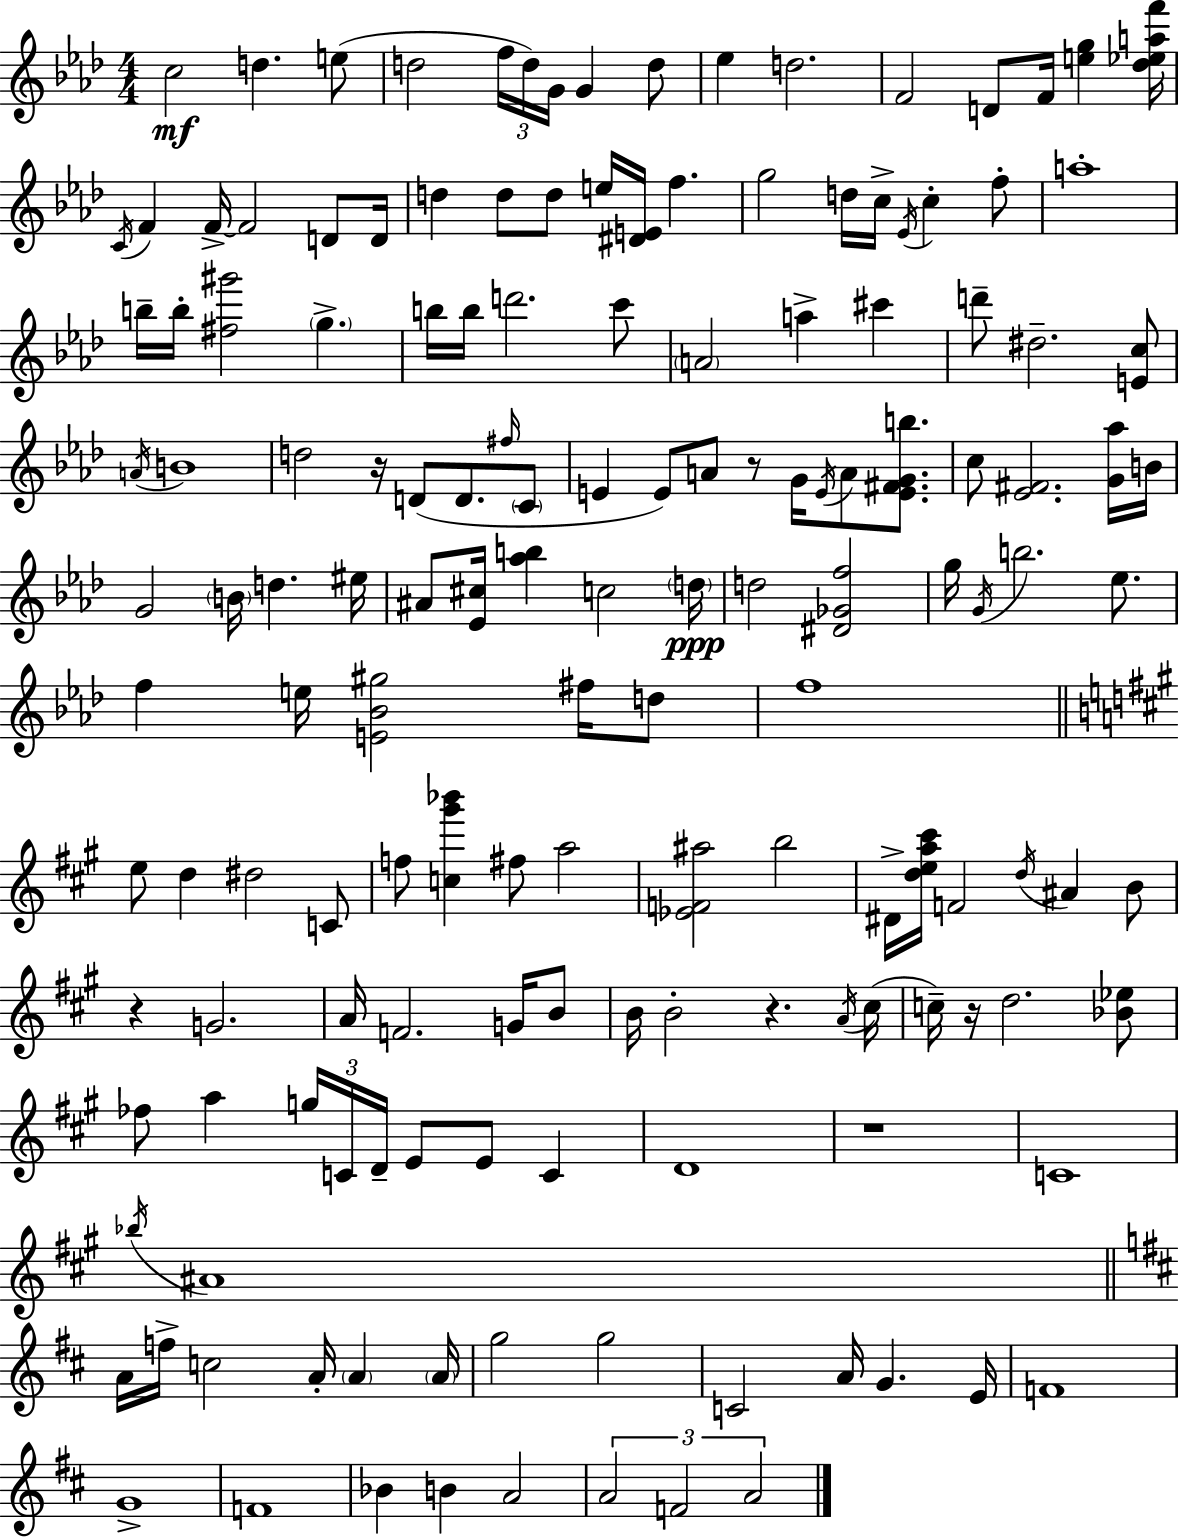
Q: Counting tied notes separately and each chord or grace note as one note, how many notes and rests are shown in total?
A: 155